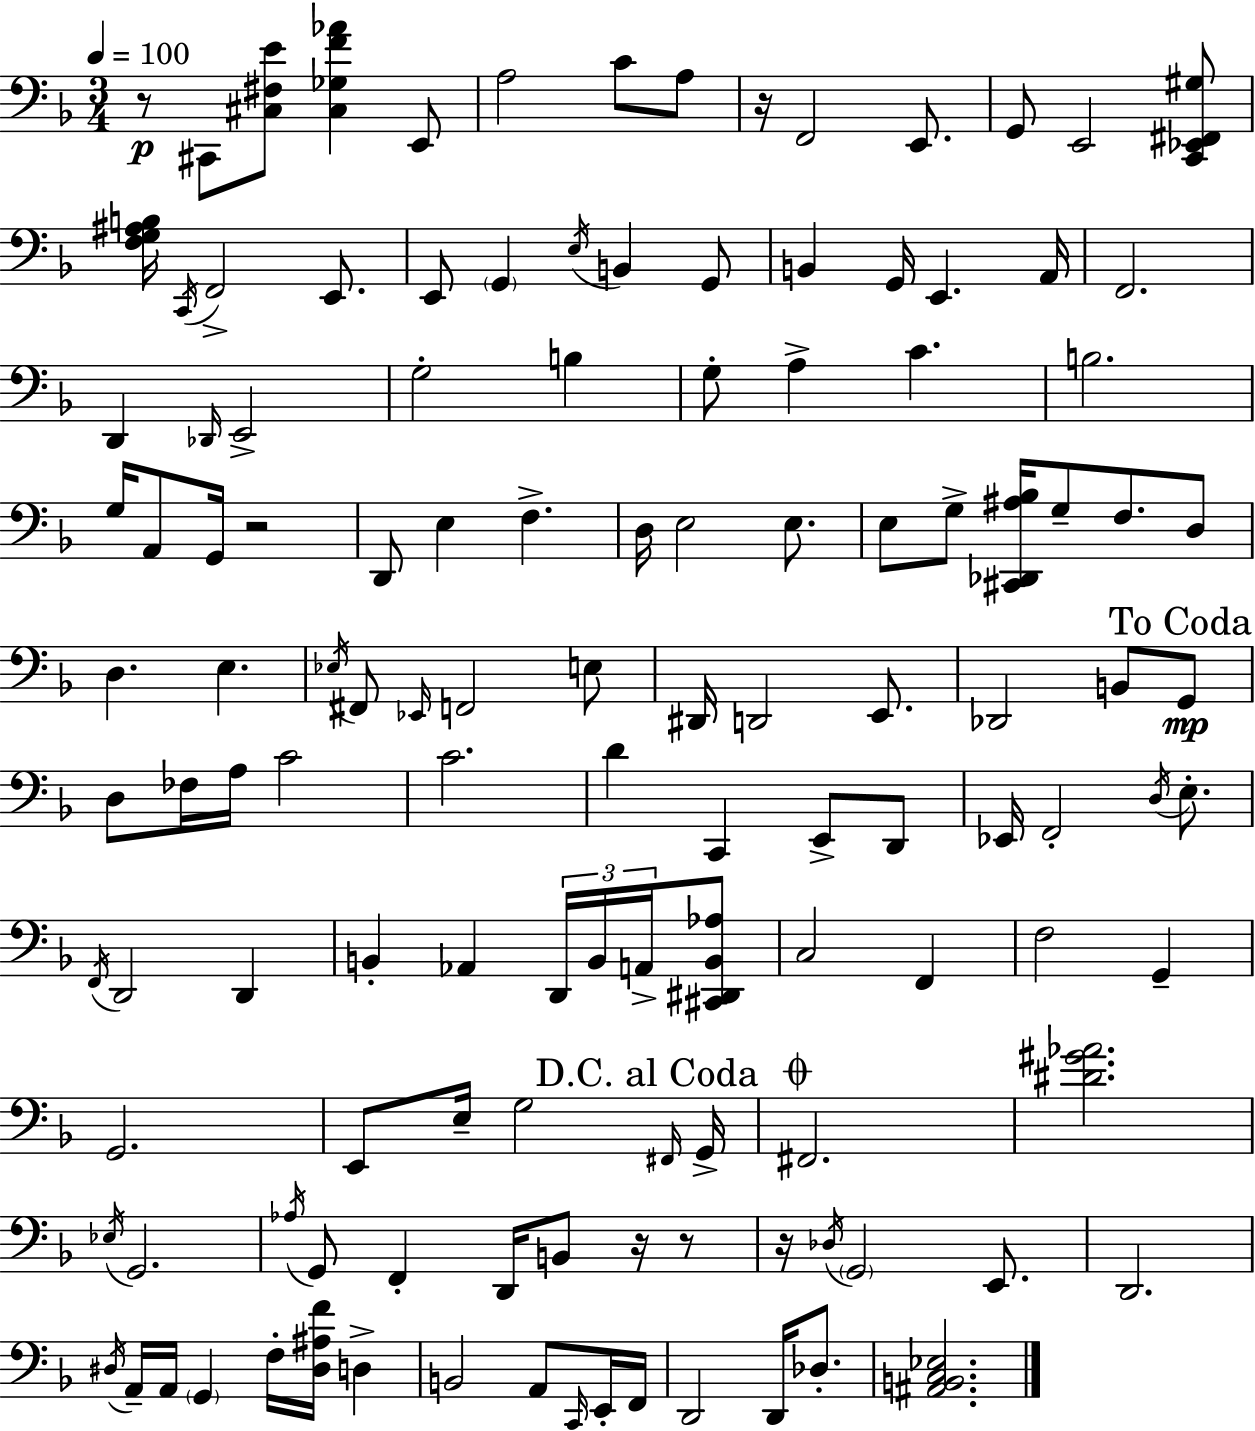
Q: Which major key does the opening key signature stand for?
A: F major